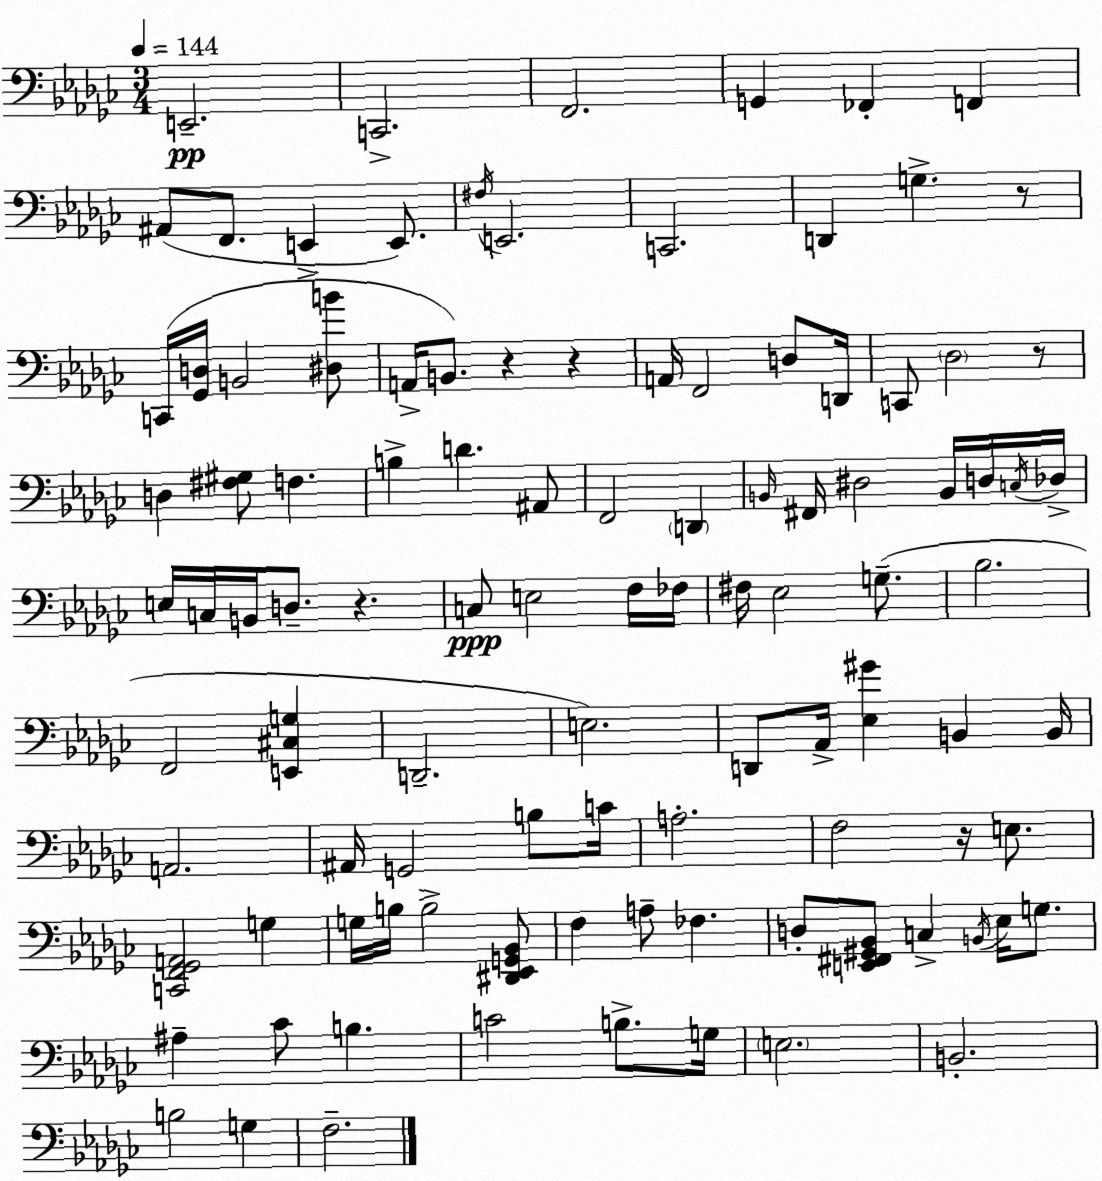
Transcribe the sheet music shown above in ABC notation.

X:1
T:
M:3/4
L:1/8
Q:1/4=144
K:Ebm clef=bass
!pp!!tenuto!=E,,6 | !accent!=C,,6 | F,,6 | =G,,2 ._F,,2 =F,,2 |
(^A,, F,,3/2 !accent!=E,,2 =E,,3/2) | {/^F,/2} =E,,6 | =C,,6 | =D,,2 !accent!=G,3 z |
(=C,,/2 [G,,=D,]/2 =B,,4 [^D,=B] | !accent!=A,,/2 =B,,3/2) z2 z2 | =A,,/2 F,,4 =D, =D,,/2 | =C,, D,4 z |
=D,2 [^F,^G,] =F,3 | !accent!=B,2 =D3 ^A,, | F,,4 =D,,2 | {=B,,/2} ^F,,/2 ^D,4 =B,,/2 =D,/2 {/=C,/2} !accent!_D,/2 |
=E,/2 =C,/2 =B,,/2 !tenuto!=D,3/2 z3 | !ppp!=C, =E,4 F,/2 _F,/2 | ^F,/2 E,4 (!tenuto!=G,3/2 | B,6 |
F,,4 [=E,,^C,=G,]2 | !tenuto!=D,,6 | =E,6) | =D,, !accent!A,,/2 [E,^G]2 =B,,2 =B,,/2 |
=A,,6 | ^A,,/2 =G,,4 =B, =C/2 | .=A,6 | F,4 z/2 =E,3/2 |
[=C,,F,,G,,=A,,]4 =G,2 | =G,/2 =B,/2 !accent!=B,4 [^D,,E,,=G,,_B,,] | F,2 !tenuto!=A, _F,3 | .=D, [=E,,^F,,^G,,B,,] !accent!=C,2 {/=B,,/2} _E,/2 =G,3/2 |
!tenuto!^A,2 C =B,3 | =C4 !accent!=B,3/2 =G,/2 | =E,6 | .=B,,6 |
=B,4 =G,2 | !tenuto!F,6 |]